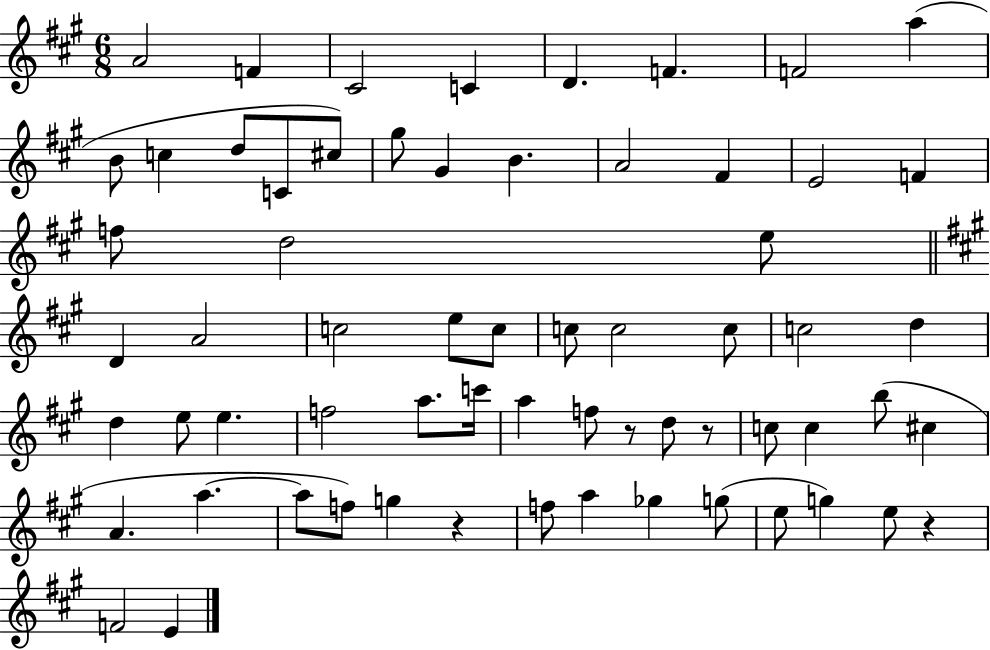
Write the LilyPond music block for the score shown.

{
  \clef treble
  \numericTimeSignature
  \time 6/8
  \key a \major
  a'2 f'4 | cis'2 c'4 | d'4. f'4. | f'2 a''4( | \break b'8 c''4 d''8 c'8 cis''8) | gis''8 gis'4 b'4. | a'2 fis'4 | e'2 f'4 | \break f''8 d''2 e''8 | \bar "||" \break \key a \major d'4 a'2 | c''2 e''8 c''8 | c''8 c''2 c''8 | c''2 d''4 | \break d''4 e''8 e''4. | f''2 a''8. c'''16 | a''4 f''8 r8 d''8 r8 | c''8 c''4 b''8( cis''4 | \break a'4. a''4.~ | a''8 f''8) g''4 r4 | f''8 a''4 ges''4 g''8( | e''8 g''4) e''8 r4 | \break f'2 e'4 | \bar "|."
}